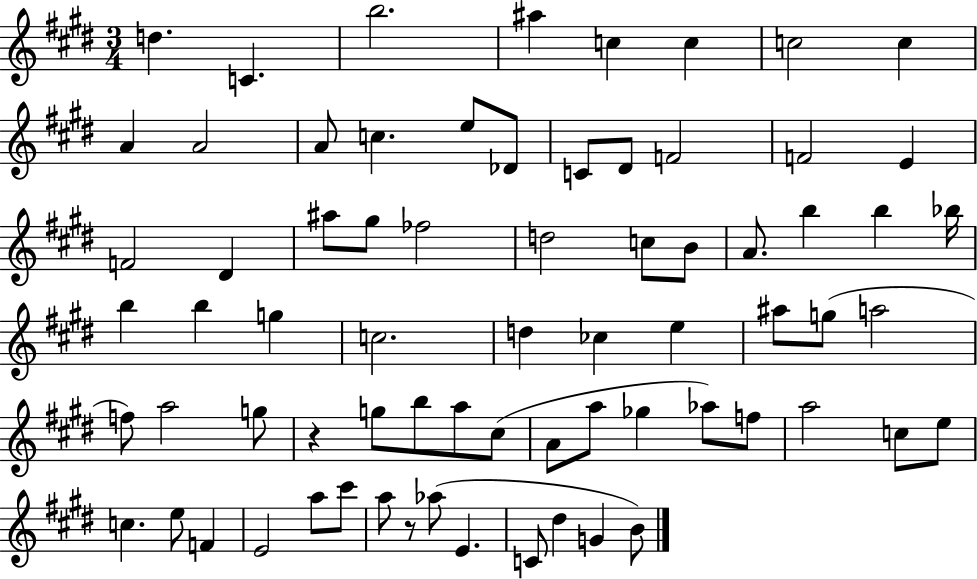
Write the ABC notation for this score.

X:1
T:
M:3/4
L:1/8
K:E
=d3 =C3 | b6 | ^a2 =c2 =c2 | =c4 =c2 |
A2 A4 | A =c3 e _D | =C D =F4 | =F4 E2 |
=F4 D2 | ^a g _f4 | =d4 =c B | A3/2 b2 b2 _b/2 |
b2 b2 =g2 | =c6 | =d2 _c2 e2 | ^a (=g =a4 |
=f) a4 =g | z2 =g b a (c | A a _g2 _a) =f | a4 =c e |
=c3 e =F2 | E4 a c' | a z (_a E3 | =C d2 =G2 B) |]